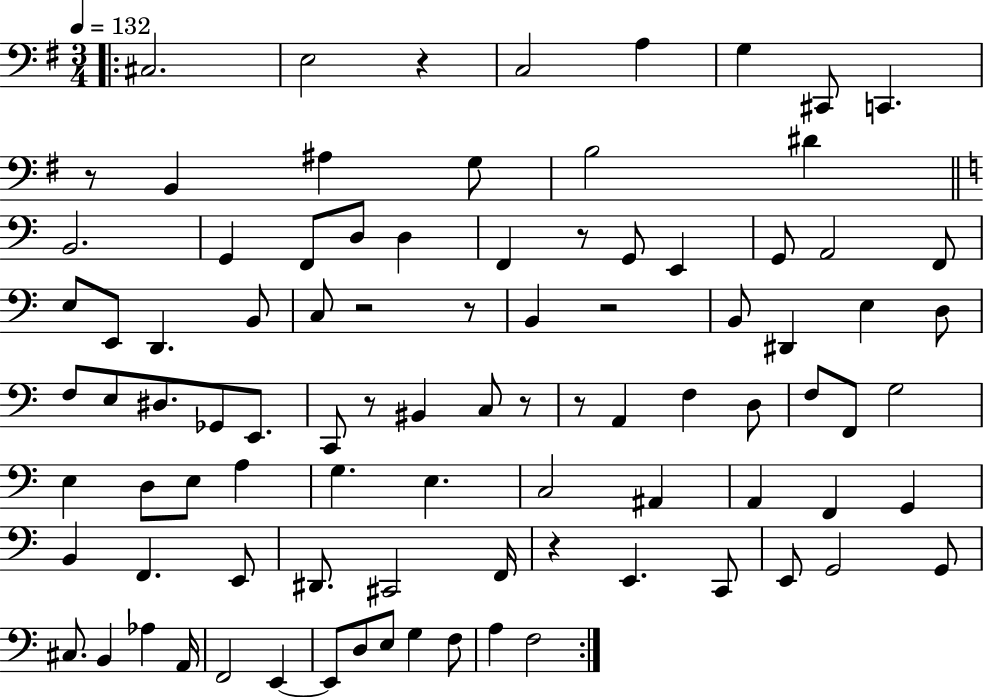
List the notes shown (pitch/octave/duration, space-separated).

C#3/h. E3/h R/q C3/h A3/q G3/q C#2/e C2/q. R/e B2/q A#3/q G3/e B3/h D#4/q B2/h. G2/q F2/e D3/e D3/q F2/q R/e G2/e E2/q G2/e A2/h F2/e E3/e E2/e D2/q. B2/e C3/e R/h R/e B2/q R/h B2/e D#2/q E3/q D3/e F3/e E3/e D#3/e. Gb2/e E2/e. C2/e R/e B#2/q C3/e R/e R/e A2/q F3/q D3/e F3/e F2/e G3/h E3/q D3/e E3/e A3/q G3/q. E3/q. C3/h A#2/q A2/q F2/q G2/q B2/q F2/q. E2/e D#2/e. C#2/h F2/s R/q E2/q. C2/e E2/e G2/h G2/e C#3/e. B2/q Ab3/q A2/s F2/h E2/q E2/e D3/e E3/e G3/q F3/e A3/q F3/h